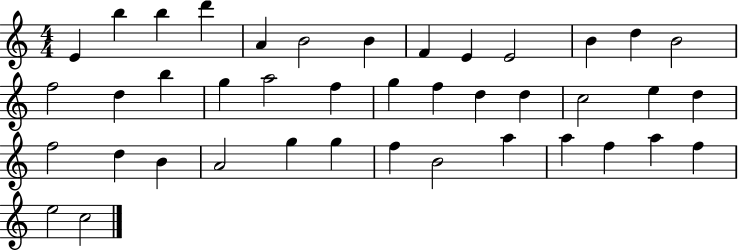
E4/q B5/q B5/q D6/q A4/q B4/h B4/q F4/q E4/q E4/h B4/q D5/q B4/h F5/h D5/q B5/q G5/q A5/h F5/q G5/q F5/q D5/q D5/q C5/h E5/q D5/q F5/h D5/q B4/q A4/h G5/q G5/q F5/q B4/h A5/q A5/q F5/q A5/q F5/q E5/h C5/h